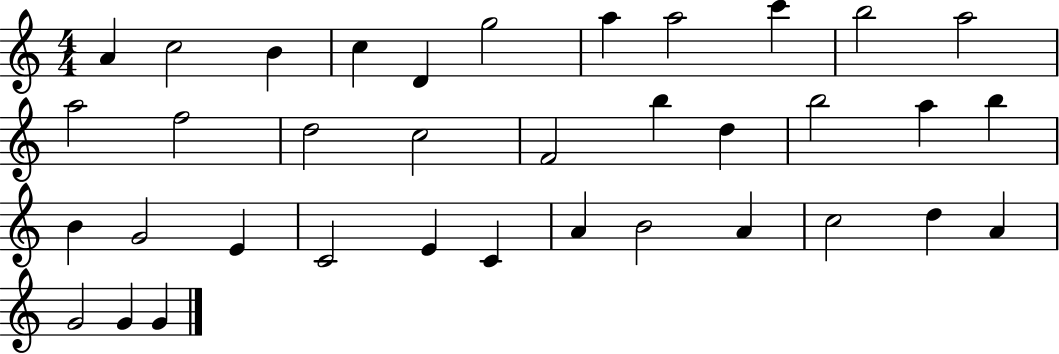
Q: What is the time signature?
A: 4/4